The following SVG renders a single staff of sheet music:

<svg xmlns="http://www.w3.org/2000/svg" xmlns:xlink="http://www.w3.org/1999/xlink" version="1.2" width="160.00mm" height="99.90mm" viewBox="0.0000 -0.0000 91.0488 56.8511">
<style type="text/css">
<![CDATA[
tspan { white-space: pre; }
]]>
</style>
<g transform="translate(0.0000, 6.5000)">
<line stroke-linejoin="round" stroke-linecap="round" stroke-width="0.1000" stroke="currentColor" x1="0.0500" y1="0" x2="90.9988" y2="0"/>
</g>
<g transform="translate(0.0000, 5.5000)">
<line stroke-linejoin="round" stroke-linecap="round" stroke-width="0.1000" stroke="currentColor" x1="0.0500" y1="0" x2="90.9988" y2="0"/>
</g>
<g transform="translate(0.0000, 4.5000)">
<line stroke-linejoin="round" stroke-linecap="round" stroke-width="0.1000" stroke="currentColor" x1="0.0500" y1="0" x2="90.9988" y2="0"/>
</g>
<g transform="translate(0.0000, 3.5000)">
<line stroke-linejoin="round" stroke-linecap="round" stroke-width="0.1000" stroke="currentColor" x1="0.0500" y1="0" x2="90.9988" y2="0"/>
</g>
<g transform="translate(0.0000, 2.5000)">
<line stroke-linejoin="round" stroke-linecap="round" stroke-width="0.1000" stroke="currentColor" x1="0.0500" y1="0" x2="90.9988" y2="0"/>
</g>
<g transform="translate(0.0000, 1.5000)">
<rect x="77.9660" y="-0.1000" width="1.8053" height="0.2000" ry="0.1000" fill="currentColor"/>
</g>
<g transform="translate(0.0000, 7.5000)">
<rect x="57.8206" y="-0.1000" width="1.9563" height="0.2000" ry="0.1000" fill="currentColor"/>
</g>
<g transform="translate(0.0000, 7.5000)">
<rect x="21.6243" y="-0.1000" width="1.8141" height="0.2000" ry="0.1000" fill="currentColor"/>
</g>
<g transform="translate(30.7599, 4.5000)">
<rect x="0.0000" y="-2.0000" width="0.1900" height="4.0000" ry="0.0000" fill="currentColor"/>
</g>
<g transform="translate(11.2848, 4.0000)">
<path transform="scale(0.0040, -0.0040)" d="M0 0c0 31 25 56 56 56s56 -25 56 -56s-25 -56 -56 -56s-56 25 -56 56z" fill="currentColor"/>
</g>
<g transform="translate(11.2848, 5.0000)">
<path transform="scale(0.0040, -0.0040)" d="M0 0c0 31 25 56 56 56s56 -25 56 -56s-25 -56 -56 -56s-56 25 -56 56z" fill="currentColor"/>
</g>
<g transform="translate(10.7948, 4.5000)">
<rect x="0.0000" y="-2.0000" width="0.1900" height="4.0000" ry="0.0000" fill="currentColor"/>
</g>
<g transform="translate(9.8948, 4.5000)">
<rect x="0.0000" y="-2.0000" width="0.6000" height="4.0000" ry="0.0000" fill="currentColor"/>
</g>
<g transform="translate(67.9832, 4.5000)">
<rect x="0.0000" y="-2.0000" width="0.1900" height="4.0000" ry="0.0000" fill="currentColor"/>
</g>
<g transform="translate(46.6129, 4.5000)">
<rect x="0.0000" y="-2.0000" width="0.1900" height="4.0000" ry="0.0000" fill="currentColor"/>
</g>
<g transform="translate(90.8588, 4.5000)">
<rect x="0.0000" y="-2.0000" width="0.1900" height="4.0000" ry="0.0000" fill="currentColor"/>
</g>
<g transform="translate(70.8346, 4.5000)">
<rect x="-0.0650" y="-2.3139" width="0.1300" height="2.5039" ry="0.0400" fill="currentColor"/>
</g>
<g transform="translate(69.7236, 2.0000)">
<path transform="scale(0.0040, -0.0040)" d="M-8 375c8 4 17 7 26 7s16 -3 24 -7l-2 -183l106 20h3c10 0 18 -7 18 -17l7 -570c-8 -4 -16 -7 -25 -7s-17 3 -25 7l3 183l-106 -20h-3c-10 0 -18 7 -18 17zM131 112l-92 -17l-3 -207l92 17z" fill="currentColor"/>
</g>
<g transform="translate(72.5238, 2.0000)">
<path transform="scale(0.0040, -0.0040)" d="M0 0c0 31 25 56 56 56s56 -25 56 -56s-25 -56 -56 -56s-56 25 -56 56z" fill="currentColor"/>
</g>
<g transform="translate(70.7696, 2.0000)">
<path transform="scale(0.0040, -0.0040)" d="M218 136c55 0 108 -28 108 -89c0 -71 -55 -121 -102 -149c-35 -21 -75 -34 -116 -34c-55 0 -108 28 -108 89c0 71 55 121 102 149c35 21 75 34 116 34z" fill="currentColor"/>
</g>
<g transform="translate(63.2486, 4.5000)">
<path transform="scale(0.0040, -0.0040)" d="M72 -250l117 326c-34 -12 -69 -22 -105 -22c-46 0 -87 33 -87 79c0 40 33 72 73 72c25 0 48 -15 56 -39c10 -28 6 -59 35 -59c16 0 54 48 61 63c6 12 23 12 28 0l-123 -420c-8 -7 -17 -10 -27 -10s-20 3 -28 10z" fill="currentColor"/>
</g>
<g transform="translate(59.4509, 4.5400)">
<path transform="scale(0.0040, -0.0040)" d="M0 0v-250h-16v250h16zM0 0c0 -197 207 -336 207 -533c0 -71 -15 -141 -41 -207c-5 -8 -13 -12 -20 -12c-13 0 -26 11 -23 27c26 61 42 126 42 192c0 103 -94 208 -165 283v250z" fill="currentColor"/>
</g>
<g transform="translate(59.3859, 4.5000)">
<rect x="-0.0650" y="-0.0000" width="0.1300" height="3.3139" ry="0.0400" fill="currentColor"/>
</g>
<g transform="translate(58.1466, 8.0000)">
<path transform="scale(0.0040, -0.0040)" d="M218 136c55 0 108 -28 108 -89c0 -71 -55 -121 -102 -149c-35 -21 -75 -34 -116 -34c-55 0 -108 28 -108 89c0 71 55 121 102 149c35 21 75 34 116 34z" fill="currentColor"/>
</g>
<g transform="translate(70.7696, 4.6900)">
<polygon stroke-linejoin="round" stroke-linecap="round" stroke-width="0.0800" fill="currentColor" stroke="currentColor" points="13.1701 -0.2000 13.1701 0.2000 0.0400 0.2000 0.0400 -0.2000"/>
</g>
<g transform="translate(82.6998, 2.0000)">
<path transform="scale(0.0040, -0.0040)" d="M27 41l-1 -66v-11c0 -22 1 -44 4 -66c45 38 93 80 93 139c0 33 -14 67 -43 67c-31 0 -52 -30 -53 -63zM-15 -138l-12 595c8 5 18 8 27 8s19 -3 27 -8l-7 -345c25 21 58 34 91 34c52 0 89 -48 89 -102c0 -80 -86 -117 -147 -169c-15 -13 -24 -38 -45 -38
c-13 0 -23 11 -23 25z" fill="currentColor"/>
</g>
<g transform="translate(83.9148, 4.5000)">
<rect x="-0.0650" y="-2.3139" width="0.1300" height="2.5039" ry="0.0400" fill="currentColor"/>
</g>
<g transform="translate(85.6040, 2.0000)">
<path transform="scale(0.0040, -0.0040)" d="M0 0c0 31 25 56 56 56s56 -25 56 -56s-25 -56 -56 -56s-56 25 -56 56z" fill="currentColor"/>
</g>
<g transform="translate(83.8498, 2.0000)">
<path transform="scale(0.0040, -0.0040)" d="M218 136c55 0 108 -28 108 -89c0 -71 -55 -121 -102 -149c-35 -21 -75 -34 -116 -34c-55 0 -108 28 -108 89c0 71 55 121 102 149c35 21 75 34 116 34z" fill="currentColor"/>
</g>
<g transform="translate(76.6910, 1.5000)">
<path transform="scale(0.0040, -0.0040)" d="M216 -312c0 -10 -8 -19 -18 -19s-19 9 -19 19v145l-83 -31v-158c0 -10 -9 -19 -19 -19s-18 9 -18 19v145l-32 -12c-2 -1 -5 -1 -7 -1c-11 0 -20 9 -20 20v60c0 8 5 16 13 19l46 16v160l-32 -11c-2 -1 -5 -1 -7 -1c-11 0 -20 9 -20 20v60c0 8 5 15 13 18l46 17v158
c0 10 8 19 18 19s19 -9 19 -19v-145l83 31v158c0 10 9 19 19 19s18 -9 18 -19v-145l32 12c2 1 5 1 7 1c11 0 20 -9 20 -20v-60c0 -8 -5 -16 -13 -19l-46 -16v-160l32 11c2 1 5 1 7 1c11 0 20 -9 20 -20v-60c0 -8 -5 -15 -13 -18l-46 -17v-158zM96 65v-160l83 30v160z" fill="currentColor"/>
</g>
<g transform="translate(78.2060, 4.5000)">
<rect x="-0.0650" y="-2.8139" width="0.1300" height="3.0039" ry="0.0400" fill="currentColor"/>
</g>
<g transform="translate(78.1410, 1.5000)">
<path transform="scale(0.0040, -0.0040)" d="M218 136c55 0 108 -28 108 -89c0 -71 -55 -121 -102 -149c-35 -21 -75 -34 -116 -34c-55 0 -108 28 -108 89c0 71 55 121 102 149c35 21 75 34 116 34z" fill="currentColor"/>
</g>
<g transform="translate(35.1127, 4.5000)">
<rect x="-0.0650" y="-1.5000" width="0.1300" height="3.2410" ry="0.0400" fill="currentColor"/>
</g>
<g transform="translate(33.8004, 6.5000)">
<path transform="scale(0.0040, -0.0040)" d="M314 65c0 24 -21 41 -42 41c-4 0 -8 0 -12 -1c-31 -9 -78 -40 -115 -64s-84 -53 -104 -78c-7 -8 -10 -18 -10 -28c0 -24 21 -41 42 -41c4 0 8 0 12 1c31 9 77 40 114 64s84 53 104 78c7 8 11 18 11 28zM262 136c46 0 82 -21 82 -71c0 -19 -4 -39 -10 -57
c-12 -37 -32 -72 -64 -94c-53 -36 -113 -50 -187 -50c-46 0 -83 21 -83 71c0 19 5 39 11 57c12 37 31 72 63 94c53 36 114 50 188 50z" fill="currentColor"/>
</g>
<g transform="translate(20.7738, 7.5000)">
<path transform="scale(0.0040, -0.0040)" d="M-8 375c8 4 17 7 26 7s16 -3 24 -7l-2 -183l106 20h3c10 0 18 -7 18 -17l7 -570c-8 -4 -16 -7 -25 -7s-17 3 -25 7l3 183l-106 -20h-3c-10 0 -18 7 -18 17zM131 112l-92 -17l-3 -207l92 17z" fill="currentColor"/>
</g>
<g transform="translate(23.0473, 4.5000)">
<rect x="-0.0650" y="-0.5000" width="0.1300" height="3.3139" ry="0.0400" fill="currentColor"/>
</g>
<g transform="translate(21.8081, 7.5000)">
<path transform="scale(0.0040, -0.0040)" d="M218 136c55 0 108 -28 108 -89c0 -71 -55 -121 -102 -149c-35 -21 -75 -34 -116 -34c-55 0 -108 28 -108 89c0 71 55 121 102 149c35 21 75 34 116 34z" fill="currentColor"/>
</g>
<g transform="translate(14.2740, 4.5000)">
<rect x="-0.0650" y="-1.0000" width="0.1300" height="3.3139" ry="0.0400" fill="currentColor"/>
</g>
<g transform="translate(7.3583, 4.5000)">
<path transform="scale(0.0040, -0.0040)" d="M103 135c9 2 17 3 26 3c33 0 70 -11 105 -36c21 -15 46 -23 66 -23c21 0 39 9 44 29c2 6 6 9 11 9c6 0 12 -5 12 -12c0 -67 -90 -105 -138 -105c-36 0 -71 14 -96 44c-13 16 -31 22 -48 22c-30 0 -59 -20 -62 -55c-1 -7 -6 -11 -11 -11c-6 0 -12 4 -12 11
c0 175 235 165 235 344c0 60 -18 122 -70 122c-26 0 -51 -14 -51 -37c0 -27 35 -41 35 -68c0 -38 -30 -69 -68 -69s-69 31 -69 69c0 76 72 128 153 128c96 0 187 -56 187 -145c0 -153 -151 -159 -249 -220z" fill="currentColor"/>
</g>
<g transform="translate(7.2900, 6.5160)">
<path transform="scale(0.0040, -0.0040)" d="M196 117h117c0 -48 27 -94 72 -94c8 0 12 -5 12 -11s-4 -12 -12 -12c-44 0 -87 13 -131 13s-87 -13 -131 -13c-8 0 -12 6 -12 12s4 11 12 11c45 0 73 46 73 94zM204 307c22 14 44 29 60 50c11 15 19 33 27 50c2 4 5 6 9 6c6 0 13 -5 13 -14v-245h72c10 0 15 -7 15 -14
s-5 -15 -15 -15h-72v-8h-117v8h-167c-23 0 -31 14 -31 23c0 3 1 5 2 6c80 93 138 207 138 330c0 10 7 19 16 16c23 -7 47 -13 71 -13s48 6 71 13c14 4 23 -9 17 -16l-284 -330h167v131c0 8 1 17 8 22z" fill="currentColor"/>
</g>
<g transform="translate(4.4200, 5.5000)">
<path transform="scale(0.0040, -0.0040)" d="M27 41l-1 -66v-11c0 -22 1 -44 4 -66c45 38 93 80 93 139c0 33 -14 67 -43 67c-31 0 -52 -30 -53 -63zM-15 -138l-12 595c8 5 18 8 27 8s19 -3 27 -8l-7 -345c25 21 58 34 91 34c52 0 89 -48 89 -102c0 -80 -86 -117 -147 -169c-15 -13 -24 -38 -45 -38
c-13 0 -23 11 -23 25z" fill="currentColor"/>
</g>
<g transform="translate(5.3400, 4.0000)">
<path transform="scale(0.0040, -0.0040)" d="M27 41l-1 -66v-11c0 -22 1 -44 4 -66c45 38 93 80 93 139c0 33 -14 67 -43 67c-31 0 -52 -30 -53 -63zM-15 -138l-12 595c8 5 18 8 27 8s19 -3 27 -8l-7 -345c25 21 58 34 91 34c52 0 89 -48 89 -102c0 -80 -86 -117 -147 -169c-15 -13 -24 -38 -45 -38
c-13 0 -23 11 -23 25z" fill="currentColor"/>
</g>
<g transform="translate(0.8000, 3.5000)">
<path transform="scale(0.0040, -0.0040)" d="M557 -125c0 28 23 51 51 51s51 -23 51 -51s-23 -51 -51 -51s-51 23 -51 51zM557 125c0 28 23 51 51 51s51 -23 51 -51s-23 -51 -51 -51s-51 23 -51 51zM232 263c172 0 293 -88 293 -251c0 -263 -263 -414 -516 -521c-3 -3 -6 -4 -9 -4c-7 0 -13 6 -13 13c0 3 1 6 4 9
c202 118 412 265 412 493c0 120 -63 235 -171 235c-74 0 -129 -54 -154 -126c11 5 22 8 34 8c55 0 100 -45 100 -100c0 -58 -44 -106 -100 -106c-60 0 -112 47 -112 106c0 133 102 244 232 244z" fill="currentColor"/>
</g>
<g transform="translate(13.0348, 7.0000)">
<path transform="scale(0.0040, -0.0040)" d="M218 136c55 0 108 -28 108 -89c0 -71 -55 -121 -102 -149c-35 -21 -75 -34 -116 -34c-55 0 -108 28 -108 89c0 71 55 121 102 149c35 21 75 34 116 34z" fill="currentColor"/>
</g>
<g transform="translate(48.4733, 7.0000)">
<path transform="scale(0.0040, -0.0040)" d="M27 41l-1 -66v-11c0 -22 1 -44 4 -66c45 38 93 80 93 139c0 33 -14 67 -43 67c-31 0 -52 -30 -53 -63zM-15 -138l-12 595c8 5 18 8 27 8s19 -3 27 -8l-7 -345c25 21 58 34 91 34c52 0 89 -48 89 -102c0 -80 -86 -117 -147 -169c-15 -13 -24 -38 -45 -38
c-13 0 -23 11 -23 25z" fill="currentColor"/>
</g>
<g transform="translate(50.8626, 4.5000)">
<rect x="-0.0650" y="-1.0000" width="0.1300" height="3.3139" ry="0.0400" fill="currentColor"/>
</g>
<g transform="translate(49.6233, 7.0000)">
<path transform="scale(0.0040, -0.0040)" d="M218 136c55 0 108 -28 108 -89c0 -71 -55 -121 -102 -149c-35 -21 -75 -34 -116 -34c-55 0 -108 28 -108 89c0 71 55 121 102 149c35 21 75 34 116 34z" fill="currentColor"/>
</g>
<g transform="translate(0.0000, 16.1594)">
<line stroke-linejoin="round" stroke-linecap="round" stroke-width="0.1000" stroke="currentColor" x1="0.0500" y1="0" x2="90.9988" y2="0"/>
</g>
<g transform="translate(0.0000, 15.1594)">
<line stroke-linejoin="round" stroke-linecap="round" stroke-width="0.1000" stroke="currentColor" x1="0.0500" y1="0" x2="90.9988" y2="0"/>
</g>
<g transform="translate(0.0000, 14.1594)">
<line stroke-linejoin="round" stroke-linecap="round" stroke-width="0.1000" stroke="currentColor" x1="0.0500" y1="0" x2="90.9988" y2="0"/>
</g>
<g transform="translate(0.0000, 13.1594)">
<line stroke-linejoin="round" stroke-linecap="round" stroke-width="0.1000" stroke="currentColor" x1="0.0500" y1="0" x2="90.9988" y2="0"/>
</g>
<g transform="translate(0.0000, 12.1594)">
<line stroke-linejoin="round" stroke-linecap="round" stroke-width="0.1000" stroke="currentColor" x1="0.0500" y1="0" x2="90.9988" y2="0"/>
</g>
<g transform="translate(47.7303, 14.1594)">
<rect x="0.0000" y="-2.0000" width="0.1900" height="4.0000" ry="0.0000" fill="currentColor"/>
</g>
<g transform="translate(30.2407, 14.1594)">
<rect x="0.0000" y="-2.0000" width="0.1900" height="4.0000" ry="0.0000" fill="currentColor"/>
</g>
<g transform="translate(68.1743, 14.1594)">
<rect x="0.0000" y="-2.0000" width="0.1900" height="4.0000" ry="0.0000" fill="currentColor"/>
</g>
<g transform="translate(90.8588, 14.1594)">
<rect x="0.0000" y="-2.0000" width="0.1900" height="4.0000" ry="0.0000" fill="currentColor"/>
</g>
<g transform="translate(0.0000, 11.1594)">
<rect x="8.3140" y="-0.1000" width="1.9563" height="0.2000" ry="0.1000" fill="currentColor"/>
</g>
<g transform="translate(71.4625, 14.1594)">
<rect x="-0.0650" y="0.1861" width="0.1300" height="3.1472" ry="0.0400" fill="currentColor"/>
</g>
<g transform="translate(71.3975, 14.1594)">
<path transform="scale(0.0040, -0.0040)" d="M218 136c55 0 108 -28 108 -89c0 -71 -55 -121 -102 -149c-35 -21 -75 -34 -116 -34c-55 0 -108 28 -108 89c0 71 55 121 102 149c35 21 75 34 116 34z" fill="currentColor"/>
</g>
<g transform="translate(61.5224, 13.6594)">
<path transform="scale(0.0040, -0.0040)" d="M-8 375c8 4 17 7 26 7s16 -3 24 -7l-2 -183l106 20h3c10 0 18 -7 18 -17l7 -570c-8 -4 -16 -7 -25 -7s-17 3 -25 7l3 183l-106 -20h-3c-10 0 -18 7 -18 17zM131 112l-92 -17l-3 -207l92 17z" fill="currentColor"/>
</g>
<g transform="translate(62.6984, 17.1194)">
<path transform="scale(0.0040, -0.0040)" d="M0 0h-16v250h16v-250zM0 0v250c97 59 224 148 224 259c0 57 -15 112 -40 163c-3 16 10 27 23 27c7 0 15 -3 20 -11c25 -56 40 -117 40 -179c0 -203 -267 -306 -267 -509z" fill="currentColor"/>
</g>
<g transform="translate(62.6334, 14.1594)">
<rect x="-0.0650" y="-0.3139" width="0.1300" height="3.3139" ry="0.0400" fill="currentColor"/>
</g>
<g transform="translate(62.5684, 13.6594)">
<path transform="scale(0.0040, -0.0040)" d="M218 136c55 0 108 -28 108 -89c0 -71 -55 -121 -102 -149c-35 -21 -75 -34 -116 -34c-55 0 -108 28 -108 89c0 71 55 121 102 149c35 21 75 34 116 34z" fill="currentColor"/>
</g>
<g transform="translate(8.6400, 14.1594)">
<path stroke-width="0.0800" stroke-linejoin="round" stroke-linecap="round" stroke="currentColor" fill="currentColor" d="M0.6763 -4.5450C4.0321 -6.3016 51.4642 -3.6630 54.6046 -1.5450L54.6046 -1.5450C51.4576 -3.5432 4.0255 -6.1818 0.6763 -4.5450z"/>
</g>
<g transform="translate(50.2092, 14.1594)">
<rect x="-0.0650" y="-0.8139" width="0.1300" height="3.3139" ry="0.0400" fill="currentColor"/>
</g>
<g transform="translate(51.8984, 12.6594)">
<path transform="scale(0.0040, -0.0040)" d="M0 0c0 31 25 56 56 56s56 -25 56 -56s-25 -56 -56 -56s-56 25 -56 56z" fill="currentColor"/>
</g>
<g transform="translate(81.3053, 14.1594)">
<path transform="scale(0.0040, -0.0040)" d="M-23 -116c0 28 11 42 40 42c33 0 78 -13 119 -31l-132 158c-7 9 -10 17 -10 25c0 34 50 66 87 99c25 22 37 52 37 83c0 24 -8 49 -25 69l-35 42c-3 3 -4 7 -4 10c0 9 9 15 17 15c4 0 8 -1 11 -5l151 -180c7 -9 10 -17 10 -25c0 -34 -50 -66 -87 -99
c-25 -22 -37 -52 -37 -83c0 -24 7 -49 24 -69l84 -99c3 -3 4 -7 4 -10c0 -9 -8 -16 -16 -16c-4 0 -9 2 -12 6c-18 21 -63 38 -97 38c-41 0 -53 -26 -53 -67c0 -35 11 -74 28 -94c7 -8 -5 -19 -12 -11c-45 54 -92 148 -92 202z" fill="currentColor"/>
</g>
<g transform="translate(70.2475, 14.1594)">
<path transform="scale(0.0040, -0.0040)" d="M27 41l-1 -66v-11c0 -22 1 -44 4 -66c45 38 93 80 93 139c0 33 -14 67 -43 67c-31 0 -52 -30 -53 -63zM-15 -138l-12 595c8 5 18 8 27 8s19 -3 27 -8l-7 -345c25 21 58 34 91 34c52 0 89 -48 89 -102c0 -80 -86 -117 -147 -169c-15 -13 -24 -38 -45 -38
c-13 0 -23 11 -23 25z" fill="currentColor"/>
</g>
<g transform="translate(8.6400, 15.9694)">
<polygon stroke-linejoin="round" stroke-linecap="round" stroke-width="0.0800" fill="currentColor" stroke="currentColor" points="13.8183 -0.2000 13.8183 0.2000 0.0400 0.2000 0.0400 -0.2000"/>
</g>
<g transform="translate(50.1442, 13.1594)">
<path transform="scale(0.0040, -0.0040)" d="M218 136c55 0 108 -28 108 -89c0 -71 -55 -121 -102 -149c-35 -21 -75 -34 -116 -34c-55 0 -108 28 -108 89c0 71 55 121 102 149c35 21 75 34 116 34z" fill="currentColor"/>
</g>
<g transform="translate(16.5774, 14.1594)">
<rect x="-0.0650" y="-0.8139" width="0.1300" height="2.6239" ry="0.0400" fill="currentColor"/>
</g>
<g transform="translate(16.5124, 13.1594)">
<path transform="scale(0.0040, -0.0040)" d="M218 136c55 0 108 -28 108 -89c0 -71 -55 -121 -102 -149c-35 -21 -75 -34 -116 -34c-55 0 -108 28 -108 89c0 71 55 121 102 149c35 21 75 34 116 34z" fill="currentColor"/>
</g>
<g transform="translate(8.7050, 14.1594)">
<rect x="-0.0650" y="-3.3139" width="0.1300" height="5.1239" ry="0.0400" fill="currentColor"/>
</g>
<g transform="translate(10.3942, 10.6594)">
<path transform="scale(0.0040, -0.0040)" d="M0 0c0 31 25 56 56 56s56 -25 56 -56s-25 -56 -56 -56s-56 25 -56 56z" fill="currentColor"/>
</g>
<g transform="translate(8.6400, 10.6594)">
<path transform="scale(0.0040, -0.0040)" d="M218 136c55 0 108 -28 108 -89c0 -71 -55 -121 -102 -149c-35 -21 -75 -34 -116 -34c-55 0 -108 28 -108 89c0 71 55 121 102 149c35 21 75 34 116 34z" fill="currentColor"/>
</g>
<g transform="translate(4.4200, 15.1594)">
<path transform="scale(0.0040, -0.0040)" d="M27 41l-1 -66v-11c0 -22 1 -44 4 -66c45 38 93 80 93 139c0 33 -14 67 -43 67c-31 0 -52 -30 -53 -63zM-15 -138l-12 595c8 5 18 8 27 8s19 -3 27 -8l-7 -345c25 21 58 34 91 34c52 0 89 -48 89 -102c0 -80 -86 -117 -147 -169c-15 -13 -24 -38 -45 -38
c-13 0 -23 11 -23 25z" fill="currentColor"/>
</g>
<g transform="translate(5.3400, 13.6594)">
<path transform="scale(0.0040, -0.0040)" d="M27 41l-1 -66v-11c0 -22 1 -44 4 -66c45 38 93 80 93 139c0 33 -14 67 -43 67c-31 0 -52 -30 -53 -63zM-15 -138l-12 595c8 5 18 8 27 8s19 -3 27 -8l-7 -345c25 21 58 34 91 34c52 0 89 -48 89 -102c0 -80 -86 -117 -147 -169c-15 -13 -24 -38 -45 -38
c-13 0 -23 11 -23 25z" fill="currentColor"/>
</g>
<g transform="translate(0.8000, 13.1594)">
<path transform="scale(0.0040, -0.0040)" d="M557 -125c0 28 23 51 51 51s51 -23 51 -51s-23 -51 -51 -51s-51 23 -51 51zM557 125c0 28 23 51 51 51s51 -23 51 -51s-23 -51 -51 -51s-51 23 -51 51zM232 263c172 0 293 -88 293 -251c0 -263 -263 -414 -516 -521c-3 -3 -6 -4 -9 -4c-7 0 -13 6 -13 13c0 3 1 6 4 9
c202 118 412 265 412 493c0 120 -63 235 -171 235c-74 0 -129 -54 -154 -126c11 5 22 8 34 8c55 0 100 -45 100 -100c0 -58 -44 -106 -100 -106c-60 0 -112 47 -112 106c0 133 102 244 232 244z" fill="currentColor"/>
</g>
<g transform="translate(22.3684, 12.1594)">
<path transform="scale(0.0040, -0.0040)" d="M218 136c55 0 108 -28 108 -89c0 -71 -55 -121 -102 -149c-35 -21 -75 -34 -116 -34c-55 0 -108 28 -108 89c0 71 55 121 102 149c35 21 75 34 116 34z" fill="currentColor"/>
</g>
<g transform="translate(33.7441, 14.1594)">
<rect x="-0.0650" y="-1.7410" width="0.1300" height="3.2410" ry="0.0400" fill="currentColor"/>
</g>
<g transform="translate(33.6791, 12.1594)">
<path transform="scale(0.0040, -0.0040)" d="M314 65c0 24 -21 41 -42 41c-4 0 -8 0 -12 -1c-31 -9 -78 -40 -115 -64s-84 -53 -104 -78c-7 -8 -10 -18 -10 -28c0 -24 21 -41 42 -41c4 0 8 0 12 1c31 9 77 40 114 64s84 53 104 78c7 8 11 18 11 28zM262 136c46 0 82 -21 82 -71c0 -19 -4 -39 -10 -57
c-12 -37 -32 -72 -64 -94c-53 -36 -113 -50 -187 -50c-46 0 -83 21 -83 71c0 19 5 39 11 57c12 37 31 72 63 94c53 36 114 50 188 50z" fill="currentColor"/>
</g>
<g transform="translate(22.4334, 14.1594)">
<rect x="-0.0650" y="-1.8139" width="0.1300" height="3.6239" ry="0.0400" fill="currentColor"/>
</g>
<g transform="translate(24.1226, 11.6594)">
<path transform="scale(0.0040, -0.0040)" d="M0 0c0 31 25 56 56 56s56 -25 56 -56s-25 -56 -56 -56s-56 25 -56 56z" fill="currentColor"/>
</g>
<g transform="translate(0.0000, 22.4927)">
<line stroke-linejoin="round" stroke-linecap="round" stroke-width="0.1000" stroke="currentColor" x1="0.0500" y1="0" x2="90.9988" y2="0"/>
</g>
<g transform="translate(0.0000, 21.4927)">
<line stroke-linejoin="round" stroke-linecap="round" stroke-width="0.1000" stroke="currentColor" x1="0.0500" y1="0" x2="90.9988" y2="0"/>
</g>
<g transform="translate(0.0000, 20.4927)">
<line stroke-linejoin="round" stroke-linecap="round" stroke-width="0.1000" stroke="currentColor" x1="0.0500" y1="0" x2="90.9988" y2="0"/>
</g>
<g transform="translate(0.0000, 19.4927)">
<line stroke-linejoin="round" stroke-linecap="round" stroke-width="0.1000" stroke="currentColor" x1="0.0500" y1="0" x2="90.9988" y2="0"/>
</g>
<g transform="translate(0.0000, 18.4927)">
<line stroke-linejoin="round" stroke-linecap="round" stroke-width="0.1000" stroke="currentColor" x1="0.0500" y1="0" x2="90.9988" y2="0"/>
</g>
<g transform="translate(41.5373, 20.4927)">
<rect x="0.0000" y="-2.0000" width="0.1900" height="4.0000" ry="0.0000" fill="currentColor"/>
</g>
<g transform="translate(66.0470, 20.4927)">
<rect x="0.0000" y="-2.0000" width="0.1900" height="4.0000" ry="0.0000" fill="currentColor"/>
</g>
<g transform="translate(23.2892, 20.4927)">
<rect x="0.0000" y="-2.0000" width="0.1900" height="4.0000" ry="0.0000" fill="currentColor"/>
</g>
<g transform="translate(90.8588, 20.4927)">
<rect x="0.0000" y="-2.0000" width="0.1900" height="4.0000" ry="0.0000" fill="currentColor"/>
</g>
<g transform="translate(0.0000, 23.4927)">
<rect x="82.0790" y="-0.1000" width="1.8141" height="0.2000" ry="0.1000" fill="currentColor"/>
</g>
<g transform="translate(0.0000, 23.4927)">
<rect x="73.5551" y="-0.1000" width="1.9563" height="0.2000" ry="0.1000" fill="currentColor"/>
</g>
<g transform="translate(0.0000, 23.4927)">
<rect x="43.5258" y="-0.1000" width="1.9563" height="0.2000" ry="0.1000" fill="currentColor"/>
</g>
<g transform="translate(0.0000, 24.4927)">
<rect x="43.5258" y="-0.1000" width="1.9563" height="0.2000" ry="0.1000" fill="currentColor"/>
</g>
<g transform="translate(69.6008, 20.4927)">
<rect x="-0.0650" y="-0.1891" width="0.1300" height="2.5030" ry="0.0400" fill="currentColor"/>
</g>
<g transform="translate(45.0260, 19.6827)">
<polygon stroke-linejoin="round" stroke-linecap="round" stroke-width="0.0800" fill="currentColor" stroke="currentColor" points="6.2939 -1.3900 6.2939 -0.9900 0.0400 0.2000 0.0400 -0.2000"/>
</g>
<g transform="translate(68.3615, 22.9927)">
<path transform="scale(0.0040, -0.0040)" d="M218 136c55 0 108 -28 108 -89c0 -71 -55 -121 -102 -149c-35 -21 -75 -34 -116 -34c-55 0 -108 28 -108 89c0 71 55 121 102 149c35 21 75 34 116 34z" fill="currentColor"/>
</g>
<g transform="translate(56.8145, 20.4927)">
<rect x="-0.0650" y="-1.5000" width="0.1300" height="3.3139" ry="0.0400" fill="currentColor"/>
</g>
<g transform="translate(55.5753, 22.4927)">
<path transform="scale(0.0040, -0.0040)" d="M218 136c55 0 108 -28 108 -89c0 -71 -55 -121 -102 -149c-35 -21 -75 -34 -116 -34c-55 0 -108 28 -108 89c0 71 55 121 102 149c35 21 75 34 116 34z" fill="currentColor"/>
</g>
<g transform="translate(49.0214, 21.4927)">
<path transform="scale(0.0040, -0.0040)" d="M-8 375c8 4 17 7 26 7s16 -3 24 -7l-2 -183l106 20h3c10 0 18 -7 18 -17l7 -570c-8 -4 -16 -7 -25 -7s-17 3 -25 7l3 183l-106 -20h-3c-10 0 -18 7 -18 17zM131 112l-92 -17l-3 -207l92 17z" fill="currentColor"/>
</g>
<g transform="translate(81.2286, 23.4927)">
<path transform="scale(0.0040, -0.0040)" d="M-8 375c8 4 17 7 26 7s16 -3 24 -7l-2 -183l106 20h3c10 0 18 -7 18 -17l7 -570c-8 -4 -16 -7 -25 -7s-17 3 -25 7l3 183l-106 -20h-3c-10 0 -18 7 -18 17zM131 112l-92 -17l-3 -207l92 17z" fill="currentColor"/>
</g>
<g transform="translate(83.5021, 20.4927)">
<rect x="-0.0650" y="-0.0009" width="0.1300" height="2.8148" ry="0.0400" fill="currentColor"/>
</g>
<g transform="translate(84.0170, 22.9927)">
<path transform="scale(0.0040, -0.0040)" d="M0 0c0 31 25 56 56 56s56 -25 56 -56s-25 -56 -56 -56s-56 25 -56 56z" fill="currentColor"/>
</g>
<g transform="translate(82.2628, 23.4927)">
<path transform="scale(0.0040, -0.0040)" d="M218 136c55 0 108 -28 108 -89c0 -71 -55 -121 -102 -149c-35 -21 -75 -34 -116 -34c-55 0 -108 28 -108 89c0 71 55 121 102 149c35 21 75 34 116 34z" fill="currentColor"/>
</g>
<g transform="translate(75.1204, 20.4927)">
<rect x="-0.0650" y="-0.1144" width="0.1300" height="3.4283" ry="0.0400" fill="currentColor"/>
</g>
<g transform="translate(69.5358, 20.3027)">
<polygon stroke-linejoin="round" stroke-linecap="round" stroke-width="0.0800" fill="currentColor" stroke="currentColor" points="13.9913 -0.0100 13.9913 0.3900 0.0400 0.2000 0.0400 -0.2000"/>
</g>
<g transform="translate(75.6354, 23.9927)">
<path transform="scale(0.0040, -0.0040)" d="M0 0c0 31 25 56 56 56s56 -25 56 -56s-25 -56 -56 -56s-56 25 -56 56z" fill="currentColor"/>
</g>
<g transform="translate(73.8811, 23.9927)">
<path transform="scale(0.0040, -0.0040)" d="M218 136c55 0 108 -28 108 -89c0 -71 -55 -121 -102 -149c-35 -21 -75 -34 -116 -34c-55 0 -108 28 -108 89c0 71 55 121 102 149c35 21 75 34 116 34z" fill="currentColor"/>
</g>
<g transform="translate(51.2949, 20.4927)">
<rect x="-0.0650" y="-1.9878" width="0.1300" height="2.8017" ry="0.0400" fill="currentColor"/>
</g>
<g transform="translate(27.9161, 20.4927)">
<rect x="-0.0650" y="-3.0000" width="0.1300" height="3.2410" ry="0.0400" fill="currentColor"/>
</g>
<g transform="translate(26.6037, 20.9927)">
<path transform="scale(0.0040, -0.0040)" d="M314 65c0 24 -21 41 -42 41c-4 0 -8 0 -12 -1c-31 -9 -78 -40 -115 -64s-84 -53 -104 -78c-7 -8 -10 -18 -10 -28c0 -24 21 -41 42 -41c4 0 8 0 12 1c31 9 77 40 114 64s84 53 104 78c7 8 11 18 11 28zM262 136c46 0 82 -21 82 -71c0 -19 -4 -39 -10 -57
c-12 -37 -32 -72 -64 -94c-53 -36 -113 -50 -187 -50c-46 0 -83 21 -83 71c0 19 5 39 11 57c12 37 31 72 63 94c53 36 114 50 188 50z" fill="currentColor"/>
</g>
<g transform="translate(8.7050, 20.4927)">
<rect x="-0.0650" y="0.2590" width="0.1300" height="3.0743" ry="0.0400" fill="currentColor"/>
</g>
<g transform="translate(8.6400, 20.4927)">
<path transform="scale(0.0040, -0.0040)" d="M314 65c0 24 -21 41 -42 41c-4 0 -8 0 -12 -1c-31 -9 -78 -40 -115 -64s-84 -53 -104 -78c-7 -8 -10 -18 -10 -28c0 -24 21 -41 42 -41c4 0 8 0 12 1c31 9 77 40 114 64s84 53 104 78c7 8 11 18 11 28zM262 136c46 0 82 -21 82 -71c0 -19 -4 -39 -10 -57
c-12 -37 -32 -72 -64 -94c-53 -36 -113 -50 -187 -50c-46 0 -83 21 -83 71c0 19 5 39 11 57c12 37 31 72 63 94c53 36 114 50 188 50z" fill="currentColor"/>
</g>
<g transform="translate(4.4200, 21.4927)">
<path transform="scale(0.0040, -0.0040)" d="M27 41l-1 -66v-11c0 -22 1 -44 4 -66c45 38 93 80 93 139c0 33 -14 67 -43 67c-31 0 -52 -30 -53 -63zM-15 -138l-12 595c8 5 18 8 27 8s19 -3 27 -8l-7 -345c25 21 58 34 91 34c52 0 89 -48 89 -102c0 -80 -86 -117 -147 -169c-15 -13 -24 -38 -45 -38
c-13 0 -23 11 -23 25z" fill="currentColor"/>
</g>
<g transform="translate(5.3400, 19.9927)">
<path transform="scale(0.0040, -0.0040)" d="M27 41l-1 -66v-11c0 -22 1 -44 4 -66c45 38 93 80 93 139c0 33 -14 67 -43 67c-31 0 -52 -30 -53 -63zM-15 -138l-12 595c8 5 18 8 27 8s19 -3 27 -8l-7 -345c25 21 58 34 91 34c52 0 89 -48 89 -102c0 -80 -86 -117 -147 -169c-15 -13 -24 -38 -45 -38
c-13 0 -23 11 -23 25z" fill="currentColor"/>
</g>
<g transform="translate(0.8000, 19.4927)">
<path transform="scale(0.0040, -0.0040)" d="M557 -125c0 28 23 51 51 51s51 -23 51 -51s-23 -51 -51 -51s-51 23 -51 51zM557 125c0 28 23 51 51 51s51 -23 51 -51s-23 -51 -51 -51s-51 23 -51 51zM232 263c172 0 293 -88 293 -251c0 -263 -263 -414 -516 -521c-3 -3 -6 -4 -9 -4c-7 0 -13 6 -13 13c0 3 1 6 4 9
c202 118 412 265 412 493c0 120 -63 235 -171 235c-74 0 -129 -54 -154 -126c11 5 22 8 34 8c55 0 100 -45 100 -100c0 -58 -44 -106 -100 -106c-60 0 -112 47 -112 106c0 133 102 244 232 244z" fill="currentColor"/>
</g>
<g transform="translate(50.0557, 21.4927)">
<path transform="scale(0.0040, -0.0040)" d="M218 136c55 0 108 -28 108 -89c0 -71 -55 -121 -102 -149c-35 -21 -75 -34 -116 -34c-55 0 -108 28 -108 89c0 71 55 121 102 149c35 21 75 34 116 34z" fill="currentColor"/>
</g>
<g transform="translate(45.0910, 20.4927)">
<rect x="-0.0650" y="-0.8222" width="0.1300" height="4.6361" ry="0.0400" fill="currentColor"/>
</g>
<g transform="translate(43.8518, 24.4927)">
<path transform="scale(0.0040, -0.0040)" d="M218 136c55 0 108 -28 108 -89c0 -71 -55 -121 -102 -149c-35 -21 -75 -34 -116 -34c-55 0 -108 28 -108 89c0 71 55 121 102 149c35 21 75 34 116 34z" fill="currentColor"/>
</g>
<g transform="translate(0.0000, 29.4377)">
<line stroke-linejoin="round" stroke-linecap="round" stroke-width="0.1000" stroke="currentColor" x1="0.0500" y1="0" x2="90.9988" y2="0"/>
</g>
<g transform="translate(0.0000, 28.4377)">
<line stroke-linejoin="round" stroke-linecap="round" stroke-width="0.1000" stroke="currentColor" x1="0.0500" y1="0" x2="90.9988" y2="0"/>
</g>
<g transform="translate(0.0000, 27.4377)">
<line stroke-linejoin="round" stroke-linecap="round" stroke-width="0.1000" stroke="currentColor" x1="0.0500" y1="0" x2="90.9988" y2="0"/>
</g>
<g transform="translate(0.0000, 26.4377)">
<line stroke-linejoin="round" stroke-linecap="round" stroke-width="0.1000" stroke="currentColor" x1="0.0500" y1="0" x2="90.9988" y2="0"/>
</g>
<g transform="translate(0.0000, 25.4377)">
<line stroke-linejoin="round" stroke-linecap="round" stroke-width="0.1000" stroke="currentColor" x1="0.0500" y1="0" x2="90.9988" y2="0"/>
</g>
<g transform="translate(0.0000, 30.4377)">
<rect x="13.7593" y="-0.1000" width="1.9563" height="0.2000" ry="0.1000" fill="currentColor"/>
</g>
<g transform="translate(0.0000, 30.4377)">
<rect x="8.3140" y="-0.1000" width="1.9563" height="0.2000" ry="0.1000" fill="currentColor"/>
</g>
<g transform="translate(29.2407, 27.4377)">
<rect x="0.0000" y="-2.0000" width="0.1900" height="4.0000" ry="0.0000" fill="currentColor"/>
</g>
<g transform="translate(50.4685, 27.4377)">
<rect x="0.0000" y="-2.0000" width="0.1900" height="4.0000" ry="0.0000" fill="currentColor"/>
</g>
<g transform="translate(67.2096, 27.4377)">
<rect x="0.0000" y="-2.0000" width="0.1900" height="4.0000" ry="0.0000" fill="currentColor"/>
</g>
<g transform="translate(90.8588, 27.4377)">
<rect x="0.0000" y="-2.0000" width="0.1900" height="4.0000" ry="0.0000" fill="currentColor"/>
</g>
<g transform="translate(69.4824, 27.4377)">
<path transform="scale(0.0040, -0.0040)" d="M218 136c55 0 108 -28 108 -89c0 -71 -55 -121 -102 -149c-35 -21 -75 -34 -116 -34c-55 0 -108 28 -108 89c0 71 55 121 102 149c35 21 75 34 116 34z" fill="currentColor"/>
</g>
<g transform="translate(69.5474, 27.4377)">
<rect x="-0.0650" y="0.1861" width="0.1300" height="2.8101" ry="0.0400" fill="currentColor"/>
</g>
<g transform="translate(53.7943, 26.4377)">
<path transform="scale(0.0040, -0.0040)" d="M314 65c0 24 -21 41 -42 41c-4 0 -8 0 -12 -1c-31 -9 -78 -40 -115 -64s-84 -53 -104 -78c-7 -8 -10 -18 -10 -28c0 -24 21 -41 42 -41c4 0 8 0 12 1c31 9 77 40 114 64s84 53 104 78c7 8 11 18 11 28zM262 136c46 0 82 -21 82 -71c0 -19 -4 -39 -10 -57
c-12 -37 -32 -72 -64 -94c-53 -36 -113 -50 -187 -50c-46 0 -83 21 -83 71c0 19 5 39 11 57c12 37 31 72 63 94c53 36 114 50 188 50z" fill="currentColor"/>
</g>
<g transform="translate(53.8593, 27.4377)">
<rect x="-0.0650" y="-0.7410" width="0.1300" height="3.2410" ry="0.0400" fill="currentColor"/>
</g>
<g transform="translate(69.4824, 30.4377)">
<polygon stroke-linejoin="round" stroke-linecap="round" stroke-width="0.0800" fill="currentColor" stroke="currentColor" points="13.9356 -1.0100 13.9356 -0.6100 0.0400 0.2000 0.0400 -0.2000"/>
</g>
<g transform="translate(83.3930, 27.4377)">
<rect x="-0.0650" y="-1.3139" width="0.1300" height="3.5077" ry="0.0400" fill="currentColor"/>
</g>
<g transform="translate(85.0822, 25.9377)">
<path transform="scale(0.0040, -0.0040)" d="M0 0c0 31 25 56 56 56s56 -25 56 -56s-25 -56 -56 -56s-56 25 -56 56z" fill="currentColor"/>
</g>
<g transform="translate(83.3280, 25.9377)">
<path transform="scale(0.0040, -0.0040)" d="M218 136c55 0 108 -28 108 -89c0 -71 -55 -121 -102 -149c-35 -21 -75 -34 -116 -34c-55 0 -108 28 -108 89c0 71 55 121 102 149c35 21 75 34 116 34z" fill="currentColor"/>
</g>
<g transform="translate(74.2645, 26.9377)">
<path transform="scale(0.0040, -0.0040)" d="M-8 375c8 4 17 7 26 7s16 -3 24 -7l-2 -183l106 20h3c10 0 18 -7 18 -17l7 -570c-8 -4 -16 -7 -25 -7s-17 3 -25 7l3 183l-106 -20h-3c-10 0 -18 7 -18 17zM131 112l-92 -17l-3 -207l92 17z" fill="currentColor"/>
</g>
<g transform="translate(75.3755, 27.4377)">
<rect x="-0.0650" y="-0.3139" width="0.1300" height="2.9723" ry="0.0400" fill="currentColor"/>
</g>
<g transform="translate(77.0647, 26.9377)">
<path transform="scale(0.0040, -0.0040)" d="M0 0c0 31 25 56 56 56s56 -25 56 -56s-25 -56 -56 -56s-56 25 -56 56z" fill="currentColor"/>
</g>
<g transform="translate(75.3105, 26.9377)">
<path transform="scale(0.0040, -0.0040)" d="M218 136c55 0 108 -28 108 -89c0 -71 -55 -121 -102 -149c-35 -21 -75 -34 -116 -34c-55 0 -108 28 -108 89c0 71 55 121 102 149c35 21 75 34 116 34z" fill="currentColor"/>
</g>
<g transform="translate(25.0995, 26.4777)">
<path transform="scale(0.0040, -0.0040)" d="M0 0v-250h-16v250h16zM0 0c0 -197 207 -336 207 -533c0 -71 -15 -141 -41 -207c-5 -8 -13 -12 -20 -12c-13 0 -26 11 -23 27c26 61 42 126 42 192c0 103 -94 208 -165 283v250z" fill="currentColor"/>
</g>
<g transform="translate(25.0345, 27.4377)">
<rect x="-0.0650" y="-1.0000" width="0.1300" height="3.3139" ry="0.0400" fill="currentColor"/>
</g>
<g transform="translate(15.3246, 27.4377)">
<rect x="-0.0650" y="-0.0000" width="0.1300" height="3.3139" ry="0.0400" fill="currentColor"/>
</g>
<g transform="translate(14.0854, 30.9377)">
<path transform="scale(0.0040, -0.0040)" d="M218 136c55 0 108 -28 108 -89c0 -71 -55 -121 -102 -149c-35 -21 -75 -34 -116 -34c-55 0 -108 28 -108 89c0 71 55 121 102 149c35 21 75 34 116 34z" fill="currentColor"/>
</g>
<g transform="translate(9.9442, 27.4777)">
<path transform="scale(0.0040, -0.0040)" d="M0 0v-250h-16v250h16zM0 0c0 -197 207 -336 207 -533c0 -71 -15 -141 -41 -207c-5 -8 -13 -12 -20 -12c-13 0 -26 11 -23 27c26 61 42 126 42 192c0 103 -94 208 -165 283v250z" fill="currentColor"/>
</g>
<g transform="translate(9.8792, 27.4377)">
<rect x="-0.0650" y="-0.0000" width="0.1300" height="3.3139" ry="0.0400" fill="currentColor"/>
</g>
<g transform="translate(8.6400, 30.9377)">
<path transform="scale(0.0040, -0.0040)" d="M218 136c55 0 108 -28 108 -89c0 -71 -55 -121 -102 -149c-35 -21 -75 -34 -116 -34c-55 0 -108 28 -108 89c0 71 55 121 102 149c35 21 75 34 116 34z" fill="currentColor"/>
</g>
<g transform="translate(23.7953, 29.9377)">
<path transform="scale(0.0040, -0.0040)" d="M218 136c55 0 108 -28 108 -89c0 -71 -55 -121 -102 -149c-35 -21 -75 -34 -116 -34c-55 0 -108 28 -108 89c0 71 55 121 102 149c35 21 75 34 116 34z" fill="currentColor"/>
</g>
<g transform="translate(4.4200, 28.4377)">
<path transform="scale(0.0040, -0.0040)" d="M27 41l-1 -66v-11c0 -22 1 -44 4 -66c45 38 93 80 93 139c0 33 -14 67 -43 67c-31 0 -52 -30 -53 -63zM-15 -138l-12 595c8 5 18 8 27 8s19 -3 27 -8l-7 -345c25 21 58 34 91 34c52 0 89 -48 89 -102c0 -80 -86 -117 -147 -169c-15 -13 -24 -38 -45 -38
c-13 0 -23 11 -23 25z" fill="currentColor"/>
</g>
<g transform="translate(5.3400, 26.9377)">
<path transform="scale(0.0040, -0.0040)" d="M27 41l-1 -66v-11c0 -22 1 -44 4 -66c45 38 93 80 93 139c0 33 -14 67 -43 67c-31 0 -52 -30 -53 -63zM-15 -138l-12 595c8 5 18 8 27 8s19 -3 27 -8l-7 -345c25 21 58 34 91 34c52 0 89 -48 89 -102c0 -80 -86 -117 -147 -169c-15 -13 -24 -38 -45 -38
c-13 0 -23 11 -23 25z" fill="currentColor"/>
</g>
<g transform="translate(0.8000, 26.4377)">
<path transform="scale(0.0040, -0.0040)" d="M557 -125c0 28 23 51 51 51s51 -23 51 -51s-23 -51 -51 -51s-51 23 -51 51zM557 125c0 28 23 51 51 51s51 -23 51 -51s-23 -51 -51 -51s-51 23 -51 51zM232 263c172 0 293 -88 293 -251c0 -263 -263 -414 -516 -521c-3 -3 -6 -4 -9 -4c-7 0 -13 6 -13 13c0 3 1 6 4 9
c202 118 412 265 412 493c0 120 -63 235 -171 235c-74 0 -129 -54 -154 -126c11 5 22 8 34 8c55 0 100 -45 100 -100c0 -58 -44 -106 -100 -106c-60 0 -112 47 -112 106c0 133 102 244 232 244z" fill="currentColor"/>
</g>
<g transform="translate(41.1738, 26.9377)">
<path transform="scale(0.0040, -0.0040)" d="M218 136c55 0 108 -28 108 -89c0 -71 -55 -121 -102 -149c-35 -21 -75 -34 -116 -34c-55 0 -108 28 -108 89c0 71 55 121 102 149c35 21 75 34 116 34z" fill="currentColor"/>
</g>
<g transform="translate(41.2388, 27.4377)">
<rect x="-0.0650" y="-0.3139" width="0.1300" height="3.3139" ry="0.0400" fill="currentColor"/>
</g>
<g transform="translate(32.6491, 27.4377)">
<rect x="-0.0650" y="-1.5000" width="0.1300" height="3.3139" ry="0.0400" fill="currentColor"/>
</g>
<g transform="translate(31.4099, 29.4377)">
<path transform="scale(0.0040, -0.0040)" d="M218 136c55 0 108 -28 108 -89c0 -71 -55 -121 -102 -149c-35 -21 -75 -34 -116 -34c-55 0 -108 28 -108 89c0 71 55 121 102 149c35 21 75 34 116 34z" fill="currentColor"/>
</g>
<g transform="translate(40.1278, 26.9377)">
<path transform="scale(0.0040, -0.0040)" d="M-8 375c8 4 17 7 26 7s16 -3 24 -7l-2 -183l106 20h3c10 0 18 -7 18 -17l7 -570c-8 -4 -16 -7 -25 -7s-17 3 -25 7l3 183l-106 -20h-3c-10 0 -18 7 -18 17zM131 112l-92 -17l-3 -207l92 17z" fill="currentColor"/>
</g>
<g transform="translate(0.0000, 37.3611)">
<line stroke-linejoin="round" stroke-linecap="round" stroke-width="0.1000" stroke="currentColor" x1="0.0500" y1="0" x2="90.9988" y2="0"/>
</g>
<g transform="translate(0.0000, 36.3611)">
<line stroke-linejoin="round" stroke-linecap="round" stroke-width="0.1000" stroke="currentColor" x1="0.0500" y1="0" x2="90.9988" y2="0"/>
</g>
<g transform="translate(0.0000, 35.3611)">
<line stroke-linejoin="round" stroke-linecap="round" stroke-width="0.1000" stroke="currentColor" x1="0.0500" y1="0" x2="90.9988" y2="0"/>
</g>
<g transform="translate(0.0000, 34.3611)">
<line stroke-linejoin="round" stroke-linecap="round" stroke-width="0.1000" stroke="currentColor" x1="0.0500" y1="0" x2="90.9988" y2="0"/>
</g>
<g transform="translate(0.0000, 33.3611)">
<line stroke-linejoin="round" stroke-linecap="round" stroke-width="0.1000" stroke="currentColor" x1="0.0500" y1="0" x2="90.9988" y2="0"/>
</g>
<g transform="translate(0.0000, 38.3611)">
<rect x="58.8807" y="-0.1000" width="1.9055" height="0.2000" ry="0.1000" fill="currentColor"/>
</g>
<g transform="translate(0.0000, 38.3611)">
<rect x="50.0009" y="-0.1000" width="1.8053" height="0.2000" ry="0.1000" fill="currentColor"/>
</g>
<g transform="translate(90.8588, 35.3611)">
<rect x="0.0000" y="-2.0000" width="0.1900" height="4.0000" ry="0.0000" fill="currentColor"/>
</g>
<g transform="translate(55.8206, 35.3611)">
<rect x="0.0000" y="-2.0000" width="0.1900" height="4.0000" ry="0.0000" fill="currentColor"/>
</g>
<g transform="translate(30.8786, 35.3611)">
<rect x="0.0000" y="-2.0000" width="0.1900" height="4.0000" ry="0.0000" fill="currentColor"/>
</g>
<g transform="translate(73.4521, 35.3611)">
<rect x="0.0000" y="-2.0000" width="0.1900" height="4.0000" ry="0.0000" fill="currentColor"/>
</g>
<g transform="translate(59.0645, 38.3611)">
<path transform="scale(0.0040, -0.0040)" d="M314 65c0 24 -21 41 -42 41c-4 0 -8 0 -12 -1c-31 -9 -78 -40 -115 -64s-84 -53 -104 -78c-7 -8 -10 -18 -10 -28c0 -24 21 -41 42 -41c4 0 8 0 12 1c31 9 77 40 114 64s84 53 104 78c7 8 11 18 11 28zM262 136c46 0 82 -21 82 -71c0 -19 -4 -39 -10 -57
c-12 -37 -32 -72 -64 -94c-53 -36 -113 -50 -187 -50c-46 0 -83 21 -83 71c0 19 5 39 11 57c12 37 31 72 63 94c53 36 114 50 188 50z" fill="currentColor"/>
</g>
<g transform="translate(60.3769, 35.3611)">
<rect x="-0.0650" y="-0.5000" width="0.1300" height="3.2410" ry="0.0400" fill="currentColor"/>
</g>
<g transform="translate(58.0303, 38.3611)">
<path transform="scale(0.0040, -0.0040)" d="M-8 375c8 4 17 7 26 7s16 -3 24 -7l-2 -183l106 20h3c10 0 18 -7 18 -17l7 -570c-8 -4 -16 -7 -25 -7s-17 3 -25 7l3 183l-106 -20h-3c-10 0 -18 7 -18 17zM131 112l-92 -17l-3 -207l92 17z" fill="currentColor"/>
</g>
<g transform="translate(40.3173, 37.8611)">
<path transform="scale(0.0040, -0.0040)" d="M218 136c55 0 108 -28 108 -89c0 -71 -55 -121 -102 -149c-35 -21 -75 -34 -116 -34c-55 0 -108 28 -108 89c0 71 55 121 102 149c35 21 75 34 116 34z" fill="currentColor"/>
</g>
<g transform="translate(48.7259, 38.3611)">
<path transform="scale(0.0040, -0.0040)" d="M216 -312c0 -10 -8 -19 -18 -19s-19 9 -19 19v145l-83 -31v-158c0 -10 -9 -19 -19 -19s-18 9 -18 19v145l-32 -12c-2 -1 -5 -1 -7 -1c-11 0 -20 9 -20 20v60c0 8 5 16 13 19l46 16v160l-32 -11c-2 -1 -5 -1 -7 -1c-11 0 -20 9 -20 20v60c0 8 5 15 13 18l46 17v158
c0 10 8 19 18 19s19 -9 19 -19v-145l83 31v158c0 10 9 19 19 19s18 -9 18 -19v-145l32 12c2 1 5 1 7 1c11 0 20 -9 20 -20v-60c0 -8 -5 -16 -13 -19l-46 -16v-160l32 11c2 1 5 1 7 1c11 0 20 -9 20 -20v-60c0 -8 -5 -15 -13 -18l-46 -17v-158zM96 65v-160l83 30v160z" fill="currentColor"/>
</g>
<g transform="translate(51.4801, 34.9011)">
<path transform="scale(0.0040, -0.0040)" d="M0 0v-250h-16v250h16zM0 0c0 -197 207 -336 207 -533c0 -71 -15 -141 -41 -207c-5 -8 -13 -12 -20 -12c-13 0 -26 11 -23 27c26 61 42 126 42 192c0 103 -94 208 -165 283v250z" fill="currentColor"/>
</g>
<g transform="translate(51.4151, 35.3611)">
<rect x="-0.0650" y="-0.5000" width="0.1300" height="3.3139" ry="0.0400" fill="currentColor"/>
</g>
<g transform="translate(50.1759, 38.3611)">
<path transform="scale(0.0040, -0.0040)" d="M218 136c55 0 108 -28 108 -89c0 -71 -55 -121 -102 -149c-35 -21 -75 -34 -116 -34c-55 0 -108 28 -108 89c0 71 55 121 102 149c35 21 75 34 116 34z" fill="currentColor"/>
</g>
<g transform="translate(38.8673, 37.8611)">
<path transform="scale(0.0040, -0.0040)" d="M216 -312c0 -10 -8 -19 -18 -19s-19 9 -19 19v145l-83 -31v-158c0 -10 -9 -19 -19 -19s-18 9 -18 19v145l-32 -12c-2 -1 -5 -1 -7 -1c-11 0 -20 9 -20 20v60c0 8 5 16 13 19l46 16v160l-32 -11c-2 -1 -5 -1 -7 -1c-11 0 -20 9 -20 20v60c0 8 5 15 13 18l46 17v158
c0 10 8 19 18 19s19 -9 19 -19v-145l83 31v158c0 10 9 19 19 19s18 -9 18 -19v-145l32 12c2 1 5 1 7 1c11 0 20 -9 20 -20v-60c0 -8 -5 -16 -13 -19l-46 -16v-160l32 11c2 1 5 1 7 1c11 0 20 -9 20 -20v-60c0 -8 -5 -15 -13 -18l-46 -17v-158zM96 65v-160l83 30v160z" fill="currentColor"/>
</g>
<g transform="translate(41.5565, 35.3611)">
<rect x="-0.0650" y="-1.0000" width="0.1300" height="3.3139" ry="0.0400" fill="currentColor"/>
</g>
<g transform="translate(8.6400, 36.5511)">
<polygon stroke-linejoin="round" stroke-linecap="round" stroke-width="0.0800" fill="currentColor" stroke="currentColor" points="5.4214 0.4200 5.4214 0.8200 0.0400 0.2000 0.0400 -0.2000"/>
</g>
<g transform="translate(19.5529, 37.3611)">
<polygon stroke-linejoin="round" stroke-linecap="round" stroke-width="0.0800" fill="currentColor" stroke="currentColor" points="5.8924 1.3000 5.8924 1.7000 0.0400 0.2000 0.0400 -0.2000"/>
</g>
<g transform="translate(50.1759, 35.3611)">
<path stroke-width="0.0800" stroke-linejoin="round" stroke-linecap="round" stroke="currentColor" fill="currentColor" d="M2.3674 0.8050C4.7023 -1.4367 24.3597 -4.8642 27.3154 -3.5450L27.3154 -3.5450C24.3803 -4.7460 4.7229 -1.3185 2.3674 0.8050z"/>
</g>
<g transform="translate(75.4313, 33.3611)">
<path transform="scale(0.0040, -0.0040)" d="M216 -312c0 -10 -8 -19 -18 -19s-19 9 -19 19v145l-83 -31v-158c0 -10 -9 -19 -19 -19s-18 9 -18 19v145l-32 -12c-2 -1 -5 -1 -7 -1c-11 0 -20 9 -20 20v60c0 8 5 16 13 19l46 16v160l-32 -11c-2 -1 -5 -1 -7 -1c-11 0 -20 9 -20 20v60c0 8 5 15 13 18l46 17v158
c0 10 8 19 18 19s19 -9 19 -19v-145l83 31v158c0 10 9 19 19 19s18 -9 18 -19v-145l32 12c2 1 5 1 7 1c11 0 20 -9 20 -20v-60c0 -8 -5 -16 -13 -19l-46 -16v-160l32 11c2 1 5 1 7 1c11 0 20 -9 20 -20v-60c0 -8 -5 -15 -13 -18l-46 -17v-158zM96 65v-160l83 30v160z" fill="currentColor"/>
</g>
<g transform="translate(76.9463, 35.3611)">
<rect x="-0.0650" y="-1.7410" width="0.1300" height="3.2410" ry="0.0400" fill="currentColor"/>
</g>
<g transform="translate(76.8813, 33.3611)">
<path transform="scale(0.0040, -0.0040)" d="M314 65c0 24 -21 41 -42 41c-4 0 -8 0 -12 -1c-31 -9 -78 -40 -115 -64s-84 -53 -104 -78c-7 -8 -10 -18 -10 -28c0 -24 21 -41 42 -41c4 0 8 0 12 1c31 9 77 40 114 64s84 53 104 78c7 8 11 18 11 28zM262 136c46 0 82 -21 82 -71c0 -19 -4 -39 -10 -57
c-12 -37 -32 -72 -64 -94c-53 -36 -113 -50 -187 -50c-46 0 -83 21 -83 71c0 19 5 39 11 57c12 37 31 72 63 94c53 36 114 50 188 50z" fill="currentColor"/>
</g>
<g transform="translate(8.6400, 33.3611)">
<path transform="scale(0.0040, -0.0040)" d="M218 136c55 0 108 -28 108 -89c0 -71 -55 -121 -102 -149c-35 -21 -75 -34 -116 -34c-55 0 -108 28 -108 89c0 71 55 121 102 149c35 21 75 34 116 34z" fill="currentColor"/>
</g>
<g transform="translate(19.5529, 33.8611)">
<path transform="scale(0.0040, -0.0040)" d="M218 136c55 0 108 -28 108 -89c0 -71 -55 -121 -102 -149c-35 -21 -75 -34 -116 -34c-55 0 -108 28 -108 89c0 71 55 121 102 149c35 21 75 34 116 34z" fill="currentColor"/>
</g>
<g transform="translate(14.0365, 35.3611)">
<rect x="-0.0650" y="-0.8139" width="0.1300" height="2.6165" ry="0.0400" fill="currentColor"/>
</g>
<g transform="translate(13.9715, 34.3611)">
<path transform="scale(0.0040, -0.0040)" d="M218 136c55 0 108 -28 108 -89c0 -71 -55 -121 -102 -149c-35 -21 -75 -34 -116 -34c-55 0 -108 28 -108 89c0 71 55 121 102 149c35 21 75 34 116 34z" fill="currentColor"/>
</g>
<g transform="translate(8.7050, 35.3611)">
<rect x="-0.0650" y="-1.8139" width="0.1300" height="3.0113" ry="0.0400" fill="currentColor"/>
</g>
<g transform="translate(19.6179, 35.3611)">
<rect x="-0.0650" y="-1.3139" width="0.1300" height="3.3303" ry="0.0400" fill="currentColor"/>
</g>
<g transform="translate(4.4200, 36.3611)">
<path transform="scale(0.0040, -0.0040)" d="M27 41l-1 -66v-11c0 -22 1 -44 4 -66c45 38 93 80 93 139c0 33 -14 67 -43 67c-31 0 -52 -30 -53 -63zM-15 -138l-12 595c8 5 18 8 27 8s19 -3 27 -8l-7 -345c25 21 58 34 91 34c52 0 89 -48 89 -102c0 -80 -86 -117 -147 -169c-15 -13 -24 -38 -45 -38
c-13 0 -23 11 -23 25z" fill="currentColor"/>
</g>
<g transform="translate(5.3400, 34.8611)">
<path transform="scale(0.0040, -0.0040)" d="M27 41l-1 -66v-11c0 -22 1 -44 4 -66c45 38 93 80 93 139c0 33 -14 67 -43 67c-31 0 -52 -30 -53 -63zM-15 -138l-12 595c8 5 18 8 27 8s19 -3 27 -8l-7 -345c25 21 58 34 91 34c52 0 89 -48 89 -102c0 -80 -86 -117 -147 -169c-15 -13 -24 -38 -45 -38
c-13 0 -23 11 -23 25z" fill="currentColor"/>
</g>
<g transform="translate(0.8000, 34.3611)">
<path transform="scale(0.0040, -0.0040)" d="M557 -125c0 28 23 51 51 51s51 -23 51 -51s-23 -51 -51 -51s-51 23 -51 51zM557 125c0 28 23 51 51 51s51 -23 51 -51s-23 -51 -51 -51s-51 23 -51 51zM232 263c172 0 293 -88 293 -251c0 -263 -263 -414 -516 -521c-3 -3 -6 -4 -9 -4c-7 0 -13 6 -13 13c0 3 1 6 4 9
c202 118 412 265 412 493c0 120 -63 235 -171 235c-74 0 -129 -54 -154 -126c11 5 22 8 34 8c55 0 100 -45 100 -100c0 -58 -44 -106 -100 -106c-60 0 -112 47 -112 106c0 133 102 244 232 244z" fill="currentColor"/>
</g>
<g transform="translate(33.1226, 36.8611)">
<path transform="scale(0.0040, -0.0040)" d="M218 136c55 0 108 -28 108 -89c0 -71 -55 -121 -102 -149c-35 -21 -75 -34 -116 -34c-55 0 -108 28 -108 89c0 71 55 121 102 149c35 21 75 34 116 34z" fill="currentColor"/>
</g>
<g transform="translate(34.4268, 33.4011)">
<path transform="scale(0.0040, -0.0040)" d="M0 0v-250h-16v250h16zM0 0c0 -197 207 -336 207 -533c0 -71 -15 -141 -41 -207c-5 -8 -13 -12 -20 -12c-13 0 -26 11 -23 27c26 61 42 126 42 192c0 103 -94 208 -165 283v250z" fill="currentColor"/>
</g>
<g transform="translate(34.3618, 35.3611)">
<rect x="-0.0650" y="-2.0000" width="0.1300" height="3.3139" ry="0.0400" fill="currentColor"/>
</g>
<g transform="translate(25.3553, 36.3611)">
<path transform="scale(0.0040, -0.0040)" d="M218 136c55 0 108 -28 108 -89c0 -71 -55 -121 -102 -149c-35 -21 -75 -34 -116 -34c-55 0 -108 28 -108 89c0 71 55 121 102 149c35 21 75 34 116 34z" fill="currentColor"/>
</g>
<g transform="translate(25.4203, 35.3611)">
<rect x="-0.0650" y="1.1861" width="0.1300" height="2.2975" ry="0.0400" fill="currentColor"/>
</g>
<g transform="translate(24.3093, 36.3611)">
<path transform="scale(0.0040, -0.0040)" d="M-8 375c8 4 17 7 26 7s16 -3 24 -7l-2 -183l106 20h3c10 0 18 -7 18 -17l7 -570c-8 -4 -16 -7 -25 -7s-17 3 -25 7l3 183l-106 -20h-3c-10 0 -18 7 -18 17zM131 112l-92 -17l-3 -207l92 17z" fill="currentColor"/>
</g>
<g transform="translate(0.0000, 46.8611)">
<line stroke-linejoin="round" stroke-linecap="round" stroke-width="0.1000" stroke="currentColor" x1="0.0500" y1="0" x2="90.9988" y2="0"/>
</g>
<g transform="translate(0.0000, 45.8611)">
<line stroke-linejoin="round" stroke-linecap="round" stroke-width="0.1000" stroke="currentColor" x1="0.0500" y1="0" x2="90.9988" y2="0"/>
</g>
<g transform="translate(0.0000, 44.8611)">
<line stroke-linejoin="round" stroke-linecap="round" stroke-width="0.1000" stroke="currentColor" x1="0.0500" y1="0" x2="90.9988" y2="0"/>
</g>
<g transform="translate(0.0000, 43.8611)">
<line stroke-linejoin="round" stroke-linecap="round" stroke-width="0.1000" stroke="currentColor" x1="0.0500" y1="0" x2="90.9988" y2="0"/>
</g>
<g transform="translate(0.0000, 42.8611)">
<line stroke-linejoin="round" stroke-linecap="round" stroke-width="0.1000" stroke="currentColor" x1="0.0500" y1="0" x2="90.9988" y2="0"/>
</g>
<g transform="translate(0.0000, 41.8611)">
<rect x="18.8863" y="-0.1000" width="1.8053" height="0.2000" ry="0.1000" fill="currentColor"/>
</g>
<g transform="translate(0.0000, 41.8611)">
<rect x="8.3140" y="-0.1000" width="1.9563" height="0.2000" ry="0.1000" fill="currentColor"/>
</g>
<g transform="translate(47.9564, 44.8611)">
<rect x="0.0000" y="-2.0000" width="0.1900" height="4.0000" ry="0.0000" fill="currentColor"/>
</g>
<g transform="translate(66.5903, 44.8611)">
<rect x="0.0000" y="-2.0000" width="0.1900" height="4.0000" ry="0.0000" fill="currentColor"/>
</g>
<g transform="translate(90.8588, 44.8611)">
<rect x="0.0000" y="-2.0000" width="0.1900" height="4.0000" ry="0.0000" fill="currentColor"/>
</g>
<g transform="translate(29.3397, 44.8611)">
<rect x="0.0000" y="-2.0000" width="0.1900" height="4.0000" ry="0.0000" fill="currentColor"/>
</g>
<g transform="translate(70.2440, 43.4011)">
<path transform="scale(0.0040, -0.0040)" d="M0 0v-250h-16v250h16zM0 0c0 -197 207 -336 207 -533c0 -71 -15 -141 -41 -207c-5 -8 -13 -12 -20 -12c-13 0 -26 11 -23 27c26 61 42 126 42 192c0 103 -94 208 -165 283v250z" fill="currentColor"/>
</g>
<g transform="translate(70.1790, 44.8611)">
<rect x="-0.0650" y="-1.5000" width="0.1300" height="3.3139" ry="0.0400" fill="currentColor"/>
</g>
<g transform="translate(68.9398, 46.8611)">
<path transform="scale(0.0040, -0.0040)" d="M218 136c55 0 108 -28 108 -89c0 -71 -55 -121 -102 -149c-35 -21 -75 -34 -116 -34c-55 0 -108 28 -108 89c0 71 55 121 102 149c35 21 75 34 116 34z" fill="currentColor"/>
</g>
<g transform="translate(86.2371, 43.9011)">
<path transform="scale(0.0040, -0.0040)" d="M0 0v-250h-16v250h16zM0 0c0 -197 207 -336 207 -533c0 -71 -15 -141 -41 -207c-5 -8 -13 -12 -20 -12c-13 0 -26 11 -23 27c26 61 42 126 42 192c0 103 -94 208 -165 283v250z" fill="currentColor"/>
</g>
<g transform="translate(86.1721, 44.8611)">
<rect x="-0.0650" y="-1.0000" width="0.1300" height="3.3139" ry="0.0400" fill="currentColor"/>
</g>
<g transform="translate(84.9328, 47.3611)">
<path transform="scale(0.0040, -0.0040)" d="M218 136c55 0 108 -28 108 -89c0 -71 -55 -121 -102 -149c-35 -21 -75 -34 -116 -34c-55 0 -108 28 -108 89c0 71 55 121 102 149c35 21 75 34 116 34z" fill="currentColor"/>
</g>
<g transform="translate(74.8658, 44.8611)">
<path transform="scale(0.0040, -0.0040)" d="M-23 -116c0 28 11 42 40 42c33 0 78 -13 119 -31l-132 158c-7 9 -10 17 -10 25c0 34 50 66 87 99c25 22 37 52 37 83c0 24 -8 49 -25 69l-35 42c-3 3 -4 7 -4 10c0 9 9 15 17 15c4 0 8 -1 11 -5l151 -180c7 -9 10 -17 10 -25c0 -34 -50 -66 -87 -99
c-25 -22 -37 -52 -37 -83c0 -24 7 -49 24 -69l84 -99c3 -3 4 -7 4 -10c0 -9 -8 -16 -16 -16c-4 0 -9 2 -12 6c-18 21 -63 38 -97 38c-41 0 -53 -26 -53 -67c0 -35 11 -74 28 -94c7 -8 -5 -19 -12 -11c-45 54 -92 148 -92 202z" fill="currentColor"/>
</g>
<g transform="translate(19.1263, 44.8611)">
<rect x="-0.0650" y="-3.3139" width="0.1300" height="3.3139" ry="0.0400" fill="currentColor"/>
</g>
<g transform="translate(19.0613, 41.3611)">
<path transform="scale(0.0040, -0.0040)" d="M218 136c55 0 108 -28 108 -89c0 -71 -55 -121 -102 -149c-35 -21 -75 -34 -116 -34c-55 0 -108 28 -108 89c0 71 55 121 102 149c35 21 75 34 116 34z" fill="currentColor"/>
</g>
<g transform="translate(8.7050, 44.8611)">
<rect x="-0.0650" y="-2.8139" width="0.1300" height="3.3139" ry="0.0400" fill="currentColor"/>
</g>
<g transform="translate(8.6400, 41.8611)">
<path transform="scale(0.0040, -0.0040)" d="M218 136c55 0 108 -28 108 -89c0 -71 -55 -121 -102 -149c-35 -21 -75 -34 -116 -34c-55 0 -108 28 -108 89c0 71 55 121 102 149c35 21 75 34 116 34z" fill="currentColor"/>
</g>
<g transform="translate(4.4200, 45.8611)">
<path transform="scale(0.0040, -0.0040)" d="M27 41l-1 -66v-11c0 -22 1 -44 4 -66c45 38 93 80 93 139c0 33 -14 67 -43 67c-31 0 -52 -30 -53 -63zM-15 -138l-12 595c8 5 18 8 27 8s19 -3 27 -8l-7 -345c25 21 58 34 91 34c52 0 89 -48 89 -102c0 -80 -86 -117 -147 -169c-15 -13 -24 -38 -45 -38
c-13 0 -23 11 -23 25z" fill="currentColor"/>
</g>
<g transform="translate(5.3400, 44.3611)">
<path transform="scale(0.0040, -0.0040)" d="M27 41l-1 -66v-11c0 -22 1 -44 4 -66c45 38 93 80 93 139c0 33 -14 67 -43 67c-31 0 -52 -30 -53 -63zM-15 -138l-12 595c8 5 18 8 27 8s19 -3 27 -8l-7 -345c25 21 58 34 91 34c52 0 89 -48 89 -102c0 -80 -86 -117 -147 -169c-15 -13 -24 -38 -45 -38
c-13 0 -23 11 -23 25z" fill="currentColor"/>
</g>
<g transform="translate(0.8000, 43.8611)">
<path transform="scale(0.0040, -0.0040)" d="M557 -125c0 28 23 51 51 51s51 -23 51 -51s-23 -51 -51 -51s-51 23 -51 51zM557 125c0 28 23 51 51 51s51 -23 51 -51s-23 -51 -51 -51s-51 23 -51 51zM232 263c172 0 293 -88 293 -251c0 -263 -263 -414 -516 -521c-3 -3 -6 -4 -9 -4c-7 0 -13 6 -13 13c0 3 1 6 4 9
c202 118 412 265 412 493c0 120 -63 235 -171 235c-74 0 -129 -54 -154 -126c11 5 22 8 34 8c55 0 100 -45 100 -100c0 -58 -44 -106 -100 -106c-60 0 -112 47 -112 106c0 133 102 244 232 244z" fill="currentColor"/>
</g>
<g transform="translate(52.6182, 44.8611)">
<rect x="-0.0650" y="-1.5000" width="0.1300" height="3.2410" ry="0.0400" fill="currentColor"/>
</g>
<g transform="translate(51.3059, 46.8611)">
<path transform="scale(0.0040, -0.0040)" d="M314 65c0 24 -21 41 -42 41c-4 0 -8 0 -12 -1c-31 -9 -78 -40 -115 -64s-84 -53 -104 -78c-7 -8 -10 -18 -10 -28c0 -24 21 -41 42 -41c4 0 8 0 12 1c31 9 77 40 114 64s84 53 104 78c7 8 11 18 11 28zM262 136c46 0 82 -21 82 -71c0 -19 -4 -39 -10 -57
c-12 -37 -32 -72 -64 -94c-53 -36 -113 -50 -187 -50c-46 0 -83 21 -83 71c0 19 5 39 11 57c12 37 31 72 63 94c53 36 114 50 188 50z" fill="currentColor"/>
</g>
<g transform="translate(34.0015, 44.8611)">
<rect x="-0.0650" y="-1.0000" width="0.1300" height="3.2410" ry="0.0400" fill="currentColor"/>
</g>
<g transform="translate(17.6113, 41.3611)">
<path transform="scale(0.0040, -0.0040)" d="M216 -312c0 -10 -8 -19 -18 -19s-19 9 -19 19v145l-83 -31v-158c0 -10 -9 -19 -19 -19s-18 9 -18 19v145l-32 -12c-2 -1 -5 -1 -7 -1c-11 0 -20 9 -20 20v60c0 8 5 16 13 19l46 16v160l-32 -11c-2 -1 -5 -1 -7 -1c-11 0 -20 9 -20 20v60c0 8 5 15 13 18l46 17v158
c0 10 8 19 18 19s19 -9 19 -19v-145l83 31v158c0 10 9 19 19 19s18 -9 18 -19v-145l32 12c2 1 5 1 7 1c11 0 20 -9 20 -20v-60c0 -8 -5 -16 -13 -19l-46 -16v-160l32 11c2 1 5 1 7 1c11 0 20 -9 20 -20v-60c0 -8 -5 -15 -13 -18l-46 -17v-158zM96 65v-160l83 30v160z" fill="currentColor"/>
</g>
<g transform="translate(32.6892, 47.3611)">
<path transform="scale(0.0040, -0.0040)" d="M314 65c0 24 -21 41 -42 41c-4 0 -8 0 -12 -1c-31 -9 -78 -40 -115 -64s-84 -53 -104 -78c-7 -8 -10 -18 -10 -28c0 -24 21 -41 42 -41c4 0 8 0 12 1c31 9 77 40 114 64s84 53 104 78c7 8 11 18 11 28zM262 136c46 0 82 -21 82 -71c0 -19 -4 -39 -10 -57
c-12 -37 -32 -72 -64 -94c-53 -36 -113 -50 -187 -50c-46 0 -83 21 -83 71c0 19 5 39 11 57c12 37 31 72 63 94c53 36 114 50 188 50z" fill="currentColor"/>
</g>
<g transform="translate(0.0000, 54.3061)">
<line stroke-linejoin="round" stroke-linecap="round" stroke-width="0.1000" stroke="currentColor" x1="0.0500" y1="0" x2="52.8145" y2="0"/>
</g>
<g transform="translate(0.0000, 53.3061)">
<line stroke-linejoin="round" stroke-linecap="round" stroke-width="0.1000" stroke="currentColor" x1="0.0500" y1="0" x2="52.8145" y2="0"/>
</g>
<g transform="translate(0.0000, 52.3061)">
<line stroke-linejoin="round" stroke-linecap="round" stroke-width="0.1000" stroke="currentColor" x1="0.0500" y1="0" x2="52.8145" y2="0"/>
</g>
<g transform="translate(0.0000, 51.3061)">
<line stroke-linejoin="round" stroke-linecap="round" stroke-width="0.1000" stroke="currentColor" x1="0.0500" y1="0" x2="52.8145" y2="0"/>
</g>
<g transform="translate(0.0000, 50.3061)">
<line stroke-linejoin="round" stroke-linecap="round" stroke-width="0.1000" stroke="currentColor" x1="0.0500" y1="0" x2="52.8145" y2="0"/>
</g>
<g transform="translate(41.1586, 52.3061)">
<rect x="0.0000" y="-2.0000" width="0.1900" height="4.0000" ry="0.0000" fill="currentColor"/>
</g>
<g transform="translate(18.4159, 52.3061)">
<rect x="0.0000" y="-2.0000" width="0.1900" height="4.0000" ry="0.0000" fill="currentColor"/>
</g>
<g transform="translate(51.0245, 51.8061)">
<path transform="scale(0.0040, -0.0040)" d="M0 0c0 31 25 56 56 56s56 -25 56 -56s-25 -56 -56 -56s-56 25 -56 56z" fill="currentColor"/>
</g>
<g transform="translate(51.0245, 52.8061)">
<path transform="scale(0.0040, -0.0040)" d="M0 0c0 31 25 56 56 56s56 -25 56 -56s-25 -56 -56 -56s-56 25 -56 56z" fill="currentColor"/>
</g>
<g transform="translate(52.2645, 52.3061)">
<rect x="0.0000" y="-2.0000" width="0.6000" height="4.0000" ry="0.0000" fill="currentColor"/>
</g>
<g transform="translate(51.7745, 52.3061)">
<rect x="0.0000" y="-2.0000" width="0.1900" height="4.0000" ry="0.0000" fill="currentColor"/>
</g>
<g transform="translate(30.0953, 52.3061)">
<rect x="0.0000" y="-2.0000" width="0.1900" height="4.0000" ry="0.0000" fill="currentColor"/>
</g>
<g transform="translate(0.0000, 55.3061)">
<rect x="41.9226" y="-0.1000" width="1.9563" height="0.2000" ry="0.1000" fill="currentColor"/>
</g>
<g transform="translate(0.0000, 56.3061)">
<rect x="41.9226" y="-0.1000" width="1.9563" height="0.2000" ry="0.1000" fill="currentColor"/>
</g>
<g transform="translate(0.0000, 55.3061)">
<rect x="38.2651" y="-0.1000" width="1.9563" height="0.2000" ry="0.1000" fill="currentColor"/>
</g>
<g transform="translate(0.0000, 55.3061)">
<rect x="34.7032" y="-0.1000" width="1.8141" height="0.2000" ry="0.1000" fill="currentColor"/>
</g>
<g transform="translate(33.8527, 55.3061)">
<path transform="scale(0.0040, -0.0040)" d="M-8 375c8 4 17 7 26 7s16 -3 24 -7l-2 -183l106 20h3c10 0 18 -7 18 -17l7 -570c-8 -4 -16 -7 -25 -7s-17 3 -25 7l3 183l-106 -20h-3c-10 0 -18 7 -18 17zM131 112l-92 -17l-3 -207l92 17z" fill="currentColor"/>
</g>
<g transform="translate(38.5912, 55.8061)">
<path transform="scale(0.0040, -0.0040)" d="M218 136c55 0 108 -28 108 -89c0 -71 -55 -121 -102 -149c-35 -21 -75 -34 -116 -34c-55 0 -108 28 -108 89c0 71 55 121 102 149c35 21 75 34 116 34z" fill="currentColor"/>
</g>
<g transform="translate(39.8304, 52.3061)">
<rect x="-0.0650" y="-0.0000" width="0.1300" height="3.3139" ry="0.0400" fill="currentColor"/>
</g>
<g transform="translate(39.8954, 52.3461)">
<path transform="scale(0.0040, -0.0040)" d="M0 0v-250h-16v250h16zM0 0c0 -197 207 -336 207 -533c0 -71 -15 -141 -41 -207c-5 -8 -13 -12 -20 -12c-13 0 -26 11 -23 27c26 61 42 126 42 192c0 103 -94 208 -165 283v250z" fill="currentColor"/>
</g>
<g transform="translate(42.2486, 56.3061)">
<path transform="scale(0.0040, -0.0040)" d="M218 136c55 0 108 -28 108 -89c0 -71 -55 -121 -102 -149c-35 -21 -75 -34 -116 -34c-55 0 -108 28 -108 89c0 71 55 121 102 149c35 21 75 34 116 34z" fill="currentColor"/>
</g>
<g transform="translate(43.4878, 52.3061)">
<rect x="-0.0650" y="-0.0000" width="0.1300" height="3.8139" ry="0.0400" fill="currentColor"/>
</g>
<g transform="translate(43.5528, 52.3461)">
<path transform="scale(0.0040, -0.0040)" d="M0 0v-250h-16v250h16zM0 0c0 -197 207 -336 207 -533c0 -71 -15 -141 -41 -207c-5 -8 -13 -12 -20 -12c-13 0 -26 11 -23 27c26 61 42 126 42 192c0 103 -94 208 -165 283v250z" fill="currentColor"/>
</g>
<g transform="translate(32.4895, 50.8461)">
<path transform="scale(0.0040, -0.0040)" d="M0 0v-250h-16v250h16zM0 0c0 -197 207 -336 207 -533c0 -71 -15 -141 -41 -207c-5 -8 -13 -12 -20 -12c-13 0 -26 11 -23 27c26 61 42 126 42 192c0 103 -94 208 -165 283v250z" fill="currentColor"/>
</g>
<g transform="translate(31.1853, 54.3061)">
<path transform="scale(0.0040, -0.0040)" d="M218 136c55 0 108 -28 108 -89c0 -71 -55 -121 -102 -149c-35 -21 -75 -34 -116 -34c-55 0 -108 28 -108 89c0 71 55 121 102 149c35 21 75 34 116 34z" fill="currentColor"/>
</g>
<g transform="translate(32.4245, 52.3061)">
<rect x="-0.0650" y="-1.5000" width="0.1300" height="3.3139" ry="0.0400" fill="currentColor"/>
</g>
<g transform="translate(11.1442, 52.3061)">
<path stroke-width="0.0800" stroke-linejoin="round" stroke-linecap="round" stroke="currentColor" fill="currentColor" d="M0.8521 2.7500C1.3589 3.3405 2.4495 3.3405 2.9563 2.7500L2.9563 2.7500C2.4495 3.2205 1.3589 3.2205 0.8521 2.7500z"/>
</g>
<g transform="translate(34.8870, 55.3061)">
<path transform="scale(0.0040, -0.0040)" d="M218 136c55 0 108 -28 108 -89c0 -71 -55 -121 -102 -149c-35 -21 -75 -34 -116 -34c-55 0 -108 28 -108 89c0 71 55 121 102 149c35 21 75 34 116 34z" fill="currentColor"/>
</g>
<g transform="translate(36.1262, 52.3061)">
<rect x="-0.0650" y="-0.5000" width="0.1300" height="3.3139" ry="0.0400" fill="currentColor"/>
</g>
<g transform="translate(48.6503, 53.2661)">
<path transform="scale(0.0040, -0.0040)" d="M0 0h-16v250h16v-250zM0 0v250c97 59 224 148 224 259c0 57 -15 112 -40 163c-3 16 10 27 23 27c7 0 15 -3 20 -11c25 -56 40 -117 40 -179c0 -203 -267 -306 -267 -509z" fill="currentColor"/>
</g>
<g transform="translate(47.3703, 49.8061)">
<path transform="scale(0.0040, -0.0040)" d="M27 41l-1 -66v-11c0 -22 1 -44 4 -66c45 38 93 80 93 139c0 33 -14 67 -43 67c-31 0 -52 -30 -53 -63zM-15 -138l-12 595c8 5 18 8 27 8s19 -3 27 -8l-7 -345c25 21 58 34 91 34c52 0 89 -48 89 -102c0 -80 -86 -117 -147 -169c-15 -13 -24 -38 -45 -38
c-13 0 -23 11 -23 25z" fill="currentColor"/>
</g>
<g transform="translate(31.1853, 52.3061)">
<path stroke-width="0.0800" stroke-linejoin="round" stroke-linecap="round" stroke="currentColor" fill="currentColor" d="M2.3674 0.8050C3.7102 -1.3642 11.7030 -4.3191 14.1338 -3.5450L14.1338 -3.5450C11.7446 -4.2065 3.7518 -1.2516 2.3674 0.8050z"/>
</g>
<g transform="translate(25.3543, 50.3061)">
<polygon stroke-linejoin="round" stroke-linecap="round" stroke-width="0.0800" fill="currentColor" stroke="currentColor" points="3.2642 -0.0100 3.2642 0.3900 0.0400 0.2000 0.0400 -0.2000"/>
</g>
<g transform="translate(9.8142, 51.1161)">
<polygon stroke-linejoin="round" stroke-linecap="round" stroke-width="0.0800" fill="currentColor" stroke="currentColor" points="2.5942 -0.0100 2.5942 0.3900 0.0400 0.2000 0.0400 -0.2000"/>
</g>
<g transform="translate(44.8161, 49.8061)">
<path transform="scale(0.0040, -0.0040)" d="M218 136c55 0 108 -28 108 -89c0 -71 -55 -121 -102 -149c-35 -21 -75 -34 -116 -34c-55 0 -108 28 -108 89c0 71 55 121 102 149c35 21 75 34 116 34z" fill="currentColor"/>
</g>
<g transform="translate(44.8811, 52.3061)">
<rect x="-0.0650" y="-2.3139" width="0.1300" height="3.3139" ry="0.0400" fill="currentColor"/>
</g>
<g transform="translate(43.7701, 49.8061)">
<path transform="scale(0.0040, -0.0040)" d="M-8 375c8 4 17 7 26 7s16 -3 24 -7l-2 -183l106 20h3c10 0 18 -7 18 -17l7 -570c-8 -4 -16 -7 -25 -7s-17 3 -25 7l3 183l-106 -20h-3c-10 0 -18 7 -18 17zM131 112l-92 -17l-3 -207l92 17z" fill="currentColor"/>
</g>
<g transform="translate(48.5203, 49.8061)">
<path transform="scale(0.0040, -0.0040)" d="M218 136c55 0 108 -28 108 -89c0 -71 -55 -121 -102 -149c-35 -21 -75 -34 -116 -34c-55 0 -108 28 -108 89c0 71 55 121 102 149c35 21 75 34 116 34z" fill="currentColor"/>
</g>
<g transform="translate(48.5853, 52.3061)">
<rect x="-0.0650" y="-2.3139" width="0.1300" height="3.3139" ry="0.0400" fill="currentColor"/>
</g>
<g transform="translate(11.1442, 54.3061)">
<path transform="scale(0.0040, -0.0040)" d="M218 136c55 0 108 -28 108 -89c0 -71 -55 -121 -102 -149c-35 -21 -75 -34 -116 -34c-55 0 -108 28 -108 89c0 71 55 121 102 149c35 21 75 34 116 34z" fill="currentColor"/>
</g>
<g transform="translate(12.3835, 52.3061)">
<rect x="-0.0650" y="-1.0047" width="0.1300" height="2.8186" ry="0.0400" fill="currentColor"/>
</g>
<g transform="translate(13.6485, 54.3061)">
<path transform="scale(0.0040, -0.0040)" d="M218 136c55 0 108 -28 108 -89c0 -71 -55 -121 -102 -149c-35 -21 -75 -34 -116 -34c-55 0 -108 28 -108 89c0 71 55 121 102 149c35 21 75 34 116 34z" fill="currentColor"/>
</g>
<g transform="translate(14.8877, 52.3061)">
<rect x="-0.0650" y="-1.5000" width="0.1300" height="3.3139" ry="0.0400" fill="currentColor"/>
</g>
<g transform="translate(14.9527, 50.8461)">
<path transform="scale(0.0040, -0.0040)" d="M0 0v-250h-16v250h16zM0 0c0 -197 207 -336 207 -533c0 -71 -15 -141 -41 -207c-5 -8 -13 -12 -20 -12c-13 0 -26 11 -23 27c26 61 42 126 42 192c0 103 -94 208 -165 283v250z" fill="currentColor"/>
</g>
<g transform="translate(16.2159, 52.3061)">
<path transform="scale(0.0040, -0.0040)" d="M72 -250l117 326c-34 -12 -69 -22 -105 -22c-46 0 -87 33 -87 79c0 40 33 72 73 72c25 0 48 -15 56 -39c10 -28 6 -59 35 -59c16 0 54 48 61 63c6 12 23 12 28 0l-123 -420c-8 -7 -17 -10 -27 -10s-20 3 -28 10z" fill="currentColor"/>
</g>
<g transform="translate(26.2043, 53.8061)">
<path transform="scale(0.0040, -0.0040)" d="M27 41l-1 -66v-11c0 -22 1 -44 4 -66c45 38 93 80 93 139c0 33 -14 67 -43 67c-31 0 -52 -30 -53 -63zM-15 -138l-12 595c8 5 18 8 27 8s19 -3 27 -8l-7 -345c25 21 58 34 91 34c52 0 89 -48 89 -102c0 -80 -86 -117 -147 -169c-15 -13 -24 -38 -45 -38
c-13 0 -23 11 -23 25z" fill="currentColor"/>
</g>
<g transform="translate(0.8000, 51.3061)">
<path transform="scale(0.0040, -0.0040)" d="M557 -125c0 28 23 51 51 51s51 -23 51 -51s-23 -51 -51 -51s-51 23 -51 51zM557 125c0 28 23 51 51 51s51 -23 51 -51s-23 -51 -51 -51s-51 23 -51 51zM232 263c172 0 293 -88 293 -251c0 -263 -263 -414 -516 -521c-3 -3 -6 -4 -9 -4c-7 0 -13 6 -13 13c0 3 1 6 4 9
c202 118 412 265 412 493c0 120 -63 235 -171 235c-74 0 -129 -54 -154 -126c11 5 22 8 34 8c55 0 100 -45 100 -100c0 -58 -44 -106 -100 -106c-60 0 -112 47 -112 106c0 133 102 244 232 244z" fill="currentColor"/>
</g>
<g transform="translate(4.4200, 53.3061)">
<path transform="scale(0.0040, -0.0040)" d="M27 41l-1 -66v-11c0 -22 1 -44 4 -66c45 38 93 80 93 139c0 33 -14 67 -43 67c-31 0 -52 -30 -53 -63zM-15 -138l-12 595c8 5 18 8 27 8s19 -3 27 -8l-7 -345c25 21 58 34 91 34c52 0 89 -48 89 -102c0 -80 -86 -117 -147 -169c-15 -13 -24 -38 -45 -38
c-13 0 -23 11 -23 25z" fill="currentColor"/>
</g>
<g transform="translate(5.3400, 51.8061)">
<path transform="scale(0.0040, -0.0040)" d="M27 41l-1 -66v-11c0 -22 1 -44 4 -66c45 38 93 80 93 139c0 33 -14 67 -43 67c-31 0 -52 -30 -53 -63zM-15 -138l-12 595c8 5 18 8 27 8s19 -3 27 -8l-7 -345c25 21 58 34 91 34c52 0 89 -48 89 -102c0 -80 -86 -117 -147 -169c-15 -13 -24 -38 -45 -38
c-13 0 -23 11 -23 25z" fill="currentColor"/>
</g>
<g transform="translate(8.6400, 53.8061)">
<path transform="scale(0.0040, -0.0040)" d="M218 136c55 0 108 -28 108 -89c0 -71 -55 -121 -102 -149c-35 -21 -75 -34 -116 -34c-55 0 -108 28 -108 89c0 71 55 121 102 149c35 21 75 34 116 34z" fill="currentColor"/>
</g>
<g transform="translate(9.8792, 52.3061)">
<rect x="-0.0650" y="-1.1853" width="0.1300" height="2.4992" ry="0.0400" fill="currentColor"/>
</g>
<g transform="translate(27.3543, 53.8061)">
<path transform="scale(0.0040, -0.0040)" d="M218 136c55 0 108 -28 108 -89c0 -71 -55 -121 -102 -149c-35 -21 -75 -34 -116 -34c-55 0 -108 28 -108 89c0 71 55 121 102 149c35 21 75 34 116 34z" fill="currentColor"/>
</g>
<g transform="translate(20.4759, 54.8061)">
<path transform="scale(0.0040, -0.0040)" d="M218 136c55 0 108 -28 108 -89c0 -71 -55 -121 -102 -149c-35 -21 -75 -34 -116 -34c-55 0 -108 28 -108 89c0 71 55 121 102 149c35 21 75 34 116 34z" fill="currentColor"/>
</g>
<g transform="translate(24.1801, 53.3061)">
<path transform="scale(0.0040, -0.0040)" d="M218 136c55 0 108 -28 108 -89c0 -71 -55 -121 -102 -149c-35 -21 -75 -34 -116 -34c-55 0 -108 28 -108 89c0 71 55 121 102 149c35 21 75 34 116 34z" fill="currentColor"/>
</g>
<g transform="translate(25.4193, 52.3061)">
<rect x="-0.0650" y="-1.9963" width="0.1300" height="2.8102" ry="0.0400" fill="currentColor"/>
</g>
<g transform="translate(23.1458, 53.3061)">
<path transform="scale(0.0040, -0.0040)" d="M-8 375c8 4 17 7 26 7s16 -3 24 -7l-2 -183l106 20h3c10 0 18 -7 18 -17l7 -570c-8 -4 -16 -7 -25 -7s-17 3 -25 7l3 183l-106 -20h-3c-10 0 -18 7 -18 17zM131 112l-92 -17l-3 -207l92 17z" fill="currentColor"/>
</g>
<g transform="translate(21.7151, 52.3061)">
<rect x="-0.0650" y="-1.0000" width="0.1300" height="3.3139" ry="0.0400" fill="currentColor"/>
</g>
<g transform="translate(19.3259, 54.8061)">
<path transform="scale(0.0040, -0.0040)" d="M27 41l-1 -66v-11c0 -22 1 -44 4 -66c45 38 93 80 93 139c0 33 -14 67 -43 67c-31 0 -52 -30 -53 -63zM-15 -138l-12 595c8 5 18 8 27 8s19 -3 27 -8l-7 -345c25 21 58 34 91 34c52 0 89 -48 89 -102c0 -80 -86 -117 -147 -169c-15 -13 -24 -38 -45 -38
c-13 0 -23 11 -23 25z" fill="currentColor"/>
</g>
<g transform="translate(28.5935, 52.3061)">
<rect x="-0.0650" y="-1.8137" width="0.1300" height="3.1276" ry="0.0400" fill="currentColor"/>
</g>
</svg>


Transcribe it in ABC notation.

X:1
T:
M:2/4
L:1/8
K:Bb clef=bass
|: F,,2 =E,,2 | G,,4 | _F,,2 D,, z | =B,3/2 ^C _B,3/2 |
(D3/2 F, A,3/2 | A,4 | F,3 =E,) | _D,2 z2 |
D,4 | C,4 | C,, =B,, G,,2 | F,, D,,3/2 =E,,3/2 |
D,, D,,2 F,, | G,,2 =E,2 | F,4 | D, =E,3/2 G,3/2 |
A, F, G, =B,, | A,, ^F,,2 (^E,, | =E,,4 | ^A,4) |
C2 ^D2 | F,,4 | G,,4 | G,, z2 F,, |
A,, G,,- G,, z | _F,,2 =B,, _A,, | (G,, =E,,2 D,, | C,, =B,2) _B, :|